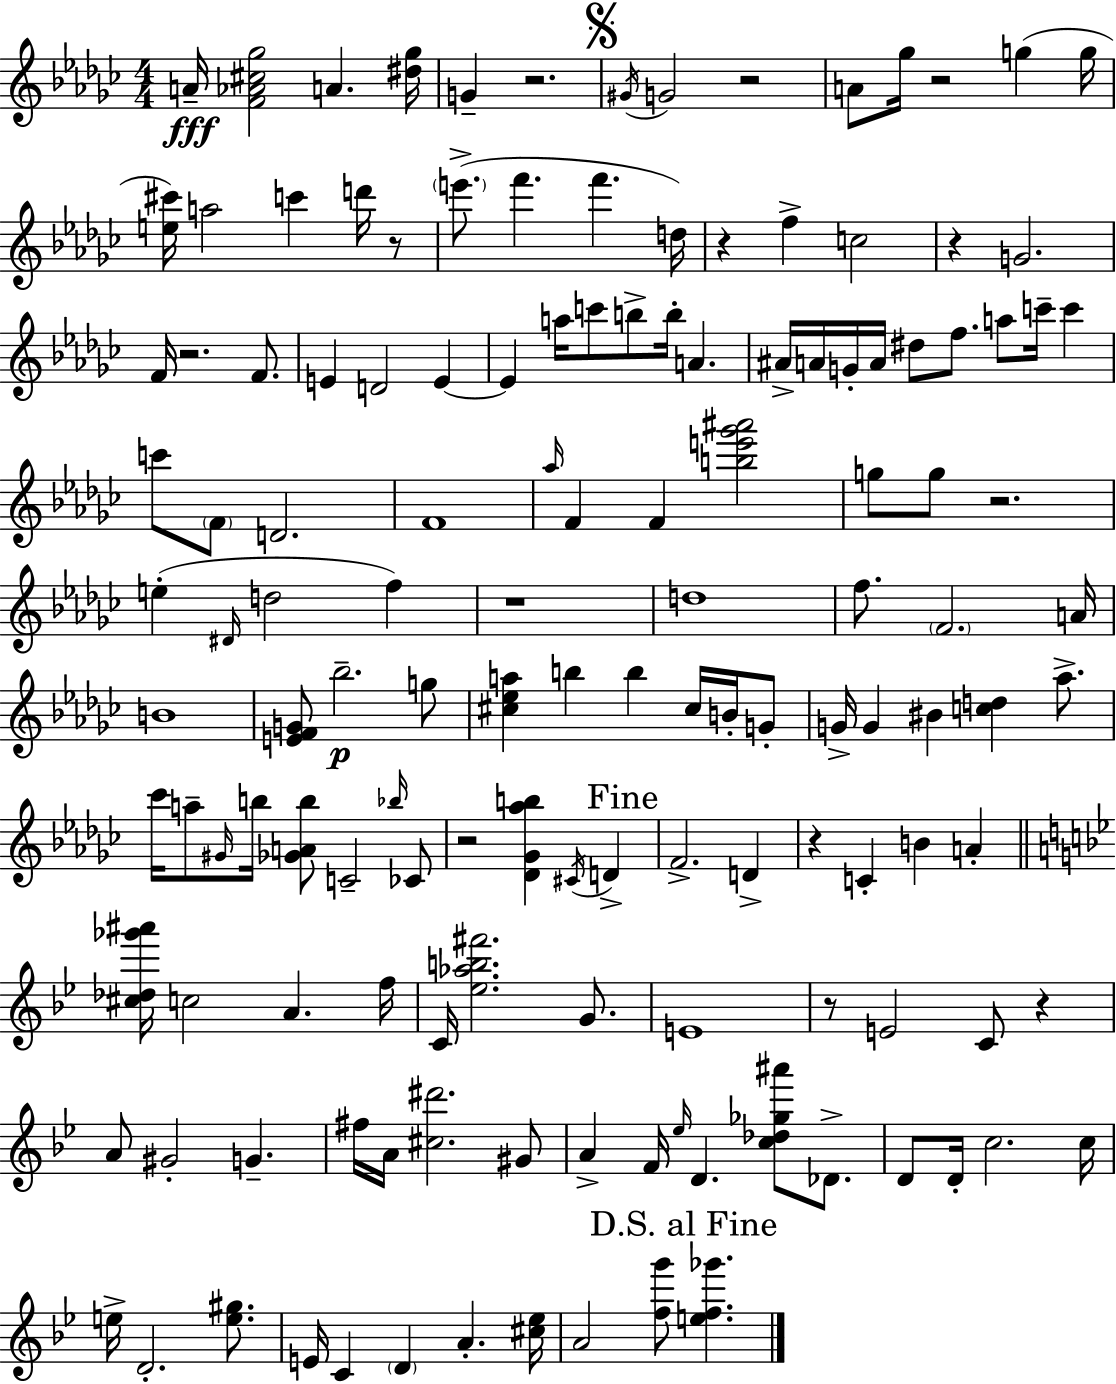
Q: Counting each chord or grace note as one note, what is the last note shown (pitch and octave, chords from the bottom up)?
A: [E5,F5,Gb6]